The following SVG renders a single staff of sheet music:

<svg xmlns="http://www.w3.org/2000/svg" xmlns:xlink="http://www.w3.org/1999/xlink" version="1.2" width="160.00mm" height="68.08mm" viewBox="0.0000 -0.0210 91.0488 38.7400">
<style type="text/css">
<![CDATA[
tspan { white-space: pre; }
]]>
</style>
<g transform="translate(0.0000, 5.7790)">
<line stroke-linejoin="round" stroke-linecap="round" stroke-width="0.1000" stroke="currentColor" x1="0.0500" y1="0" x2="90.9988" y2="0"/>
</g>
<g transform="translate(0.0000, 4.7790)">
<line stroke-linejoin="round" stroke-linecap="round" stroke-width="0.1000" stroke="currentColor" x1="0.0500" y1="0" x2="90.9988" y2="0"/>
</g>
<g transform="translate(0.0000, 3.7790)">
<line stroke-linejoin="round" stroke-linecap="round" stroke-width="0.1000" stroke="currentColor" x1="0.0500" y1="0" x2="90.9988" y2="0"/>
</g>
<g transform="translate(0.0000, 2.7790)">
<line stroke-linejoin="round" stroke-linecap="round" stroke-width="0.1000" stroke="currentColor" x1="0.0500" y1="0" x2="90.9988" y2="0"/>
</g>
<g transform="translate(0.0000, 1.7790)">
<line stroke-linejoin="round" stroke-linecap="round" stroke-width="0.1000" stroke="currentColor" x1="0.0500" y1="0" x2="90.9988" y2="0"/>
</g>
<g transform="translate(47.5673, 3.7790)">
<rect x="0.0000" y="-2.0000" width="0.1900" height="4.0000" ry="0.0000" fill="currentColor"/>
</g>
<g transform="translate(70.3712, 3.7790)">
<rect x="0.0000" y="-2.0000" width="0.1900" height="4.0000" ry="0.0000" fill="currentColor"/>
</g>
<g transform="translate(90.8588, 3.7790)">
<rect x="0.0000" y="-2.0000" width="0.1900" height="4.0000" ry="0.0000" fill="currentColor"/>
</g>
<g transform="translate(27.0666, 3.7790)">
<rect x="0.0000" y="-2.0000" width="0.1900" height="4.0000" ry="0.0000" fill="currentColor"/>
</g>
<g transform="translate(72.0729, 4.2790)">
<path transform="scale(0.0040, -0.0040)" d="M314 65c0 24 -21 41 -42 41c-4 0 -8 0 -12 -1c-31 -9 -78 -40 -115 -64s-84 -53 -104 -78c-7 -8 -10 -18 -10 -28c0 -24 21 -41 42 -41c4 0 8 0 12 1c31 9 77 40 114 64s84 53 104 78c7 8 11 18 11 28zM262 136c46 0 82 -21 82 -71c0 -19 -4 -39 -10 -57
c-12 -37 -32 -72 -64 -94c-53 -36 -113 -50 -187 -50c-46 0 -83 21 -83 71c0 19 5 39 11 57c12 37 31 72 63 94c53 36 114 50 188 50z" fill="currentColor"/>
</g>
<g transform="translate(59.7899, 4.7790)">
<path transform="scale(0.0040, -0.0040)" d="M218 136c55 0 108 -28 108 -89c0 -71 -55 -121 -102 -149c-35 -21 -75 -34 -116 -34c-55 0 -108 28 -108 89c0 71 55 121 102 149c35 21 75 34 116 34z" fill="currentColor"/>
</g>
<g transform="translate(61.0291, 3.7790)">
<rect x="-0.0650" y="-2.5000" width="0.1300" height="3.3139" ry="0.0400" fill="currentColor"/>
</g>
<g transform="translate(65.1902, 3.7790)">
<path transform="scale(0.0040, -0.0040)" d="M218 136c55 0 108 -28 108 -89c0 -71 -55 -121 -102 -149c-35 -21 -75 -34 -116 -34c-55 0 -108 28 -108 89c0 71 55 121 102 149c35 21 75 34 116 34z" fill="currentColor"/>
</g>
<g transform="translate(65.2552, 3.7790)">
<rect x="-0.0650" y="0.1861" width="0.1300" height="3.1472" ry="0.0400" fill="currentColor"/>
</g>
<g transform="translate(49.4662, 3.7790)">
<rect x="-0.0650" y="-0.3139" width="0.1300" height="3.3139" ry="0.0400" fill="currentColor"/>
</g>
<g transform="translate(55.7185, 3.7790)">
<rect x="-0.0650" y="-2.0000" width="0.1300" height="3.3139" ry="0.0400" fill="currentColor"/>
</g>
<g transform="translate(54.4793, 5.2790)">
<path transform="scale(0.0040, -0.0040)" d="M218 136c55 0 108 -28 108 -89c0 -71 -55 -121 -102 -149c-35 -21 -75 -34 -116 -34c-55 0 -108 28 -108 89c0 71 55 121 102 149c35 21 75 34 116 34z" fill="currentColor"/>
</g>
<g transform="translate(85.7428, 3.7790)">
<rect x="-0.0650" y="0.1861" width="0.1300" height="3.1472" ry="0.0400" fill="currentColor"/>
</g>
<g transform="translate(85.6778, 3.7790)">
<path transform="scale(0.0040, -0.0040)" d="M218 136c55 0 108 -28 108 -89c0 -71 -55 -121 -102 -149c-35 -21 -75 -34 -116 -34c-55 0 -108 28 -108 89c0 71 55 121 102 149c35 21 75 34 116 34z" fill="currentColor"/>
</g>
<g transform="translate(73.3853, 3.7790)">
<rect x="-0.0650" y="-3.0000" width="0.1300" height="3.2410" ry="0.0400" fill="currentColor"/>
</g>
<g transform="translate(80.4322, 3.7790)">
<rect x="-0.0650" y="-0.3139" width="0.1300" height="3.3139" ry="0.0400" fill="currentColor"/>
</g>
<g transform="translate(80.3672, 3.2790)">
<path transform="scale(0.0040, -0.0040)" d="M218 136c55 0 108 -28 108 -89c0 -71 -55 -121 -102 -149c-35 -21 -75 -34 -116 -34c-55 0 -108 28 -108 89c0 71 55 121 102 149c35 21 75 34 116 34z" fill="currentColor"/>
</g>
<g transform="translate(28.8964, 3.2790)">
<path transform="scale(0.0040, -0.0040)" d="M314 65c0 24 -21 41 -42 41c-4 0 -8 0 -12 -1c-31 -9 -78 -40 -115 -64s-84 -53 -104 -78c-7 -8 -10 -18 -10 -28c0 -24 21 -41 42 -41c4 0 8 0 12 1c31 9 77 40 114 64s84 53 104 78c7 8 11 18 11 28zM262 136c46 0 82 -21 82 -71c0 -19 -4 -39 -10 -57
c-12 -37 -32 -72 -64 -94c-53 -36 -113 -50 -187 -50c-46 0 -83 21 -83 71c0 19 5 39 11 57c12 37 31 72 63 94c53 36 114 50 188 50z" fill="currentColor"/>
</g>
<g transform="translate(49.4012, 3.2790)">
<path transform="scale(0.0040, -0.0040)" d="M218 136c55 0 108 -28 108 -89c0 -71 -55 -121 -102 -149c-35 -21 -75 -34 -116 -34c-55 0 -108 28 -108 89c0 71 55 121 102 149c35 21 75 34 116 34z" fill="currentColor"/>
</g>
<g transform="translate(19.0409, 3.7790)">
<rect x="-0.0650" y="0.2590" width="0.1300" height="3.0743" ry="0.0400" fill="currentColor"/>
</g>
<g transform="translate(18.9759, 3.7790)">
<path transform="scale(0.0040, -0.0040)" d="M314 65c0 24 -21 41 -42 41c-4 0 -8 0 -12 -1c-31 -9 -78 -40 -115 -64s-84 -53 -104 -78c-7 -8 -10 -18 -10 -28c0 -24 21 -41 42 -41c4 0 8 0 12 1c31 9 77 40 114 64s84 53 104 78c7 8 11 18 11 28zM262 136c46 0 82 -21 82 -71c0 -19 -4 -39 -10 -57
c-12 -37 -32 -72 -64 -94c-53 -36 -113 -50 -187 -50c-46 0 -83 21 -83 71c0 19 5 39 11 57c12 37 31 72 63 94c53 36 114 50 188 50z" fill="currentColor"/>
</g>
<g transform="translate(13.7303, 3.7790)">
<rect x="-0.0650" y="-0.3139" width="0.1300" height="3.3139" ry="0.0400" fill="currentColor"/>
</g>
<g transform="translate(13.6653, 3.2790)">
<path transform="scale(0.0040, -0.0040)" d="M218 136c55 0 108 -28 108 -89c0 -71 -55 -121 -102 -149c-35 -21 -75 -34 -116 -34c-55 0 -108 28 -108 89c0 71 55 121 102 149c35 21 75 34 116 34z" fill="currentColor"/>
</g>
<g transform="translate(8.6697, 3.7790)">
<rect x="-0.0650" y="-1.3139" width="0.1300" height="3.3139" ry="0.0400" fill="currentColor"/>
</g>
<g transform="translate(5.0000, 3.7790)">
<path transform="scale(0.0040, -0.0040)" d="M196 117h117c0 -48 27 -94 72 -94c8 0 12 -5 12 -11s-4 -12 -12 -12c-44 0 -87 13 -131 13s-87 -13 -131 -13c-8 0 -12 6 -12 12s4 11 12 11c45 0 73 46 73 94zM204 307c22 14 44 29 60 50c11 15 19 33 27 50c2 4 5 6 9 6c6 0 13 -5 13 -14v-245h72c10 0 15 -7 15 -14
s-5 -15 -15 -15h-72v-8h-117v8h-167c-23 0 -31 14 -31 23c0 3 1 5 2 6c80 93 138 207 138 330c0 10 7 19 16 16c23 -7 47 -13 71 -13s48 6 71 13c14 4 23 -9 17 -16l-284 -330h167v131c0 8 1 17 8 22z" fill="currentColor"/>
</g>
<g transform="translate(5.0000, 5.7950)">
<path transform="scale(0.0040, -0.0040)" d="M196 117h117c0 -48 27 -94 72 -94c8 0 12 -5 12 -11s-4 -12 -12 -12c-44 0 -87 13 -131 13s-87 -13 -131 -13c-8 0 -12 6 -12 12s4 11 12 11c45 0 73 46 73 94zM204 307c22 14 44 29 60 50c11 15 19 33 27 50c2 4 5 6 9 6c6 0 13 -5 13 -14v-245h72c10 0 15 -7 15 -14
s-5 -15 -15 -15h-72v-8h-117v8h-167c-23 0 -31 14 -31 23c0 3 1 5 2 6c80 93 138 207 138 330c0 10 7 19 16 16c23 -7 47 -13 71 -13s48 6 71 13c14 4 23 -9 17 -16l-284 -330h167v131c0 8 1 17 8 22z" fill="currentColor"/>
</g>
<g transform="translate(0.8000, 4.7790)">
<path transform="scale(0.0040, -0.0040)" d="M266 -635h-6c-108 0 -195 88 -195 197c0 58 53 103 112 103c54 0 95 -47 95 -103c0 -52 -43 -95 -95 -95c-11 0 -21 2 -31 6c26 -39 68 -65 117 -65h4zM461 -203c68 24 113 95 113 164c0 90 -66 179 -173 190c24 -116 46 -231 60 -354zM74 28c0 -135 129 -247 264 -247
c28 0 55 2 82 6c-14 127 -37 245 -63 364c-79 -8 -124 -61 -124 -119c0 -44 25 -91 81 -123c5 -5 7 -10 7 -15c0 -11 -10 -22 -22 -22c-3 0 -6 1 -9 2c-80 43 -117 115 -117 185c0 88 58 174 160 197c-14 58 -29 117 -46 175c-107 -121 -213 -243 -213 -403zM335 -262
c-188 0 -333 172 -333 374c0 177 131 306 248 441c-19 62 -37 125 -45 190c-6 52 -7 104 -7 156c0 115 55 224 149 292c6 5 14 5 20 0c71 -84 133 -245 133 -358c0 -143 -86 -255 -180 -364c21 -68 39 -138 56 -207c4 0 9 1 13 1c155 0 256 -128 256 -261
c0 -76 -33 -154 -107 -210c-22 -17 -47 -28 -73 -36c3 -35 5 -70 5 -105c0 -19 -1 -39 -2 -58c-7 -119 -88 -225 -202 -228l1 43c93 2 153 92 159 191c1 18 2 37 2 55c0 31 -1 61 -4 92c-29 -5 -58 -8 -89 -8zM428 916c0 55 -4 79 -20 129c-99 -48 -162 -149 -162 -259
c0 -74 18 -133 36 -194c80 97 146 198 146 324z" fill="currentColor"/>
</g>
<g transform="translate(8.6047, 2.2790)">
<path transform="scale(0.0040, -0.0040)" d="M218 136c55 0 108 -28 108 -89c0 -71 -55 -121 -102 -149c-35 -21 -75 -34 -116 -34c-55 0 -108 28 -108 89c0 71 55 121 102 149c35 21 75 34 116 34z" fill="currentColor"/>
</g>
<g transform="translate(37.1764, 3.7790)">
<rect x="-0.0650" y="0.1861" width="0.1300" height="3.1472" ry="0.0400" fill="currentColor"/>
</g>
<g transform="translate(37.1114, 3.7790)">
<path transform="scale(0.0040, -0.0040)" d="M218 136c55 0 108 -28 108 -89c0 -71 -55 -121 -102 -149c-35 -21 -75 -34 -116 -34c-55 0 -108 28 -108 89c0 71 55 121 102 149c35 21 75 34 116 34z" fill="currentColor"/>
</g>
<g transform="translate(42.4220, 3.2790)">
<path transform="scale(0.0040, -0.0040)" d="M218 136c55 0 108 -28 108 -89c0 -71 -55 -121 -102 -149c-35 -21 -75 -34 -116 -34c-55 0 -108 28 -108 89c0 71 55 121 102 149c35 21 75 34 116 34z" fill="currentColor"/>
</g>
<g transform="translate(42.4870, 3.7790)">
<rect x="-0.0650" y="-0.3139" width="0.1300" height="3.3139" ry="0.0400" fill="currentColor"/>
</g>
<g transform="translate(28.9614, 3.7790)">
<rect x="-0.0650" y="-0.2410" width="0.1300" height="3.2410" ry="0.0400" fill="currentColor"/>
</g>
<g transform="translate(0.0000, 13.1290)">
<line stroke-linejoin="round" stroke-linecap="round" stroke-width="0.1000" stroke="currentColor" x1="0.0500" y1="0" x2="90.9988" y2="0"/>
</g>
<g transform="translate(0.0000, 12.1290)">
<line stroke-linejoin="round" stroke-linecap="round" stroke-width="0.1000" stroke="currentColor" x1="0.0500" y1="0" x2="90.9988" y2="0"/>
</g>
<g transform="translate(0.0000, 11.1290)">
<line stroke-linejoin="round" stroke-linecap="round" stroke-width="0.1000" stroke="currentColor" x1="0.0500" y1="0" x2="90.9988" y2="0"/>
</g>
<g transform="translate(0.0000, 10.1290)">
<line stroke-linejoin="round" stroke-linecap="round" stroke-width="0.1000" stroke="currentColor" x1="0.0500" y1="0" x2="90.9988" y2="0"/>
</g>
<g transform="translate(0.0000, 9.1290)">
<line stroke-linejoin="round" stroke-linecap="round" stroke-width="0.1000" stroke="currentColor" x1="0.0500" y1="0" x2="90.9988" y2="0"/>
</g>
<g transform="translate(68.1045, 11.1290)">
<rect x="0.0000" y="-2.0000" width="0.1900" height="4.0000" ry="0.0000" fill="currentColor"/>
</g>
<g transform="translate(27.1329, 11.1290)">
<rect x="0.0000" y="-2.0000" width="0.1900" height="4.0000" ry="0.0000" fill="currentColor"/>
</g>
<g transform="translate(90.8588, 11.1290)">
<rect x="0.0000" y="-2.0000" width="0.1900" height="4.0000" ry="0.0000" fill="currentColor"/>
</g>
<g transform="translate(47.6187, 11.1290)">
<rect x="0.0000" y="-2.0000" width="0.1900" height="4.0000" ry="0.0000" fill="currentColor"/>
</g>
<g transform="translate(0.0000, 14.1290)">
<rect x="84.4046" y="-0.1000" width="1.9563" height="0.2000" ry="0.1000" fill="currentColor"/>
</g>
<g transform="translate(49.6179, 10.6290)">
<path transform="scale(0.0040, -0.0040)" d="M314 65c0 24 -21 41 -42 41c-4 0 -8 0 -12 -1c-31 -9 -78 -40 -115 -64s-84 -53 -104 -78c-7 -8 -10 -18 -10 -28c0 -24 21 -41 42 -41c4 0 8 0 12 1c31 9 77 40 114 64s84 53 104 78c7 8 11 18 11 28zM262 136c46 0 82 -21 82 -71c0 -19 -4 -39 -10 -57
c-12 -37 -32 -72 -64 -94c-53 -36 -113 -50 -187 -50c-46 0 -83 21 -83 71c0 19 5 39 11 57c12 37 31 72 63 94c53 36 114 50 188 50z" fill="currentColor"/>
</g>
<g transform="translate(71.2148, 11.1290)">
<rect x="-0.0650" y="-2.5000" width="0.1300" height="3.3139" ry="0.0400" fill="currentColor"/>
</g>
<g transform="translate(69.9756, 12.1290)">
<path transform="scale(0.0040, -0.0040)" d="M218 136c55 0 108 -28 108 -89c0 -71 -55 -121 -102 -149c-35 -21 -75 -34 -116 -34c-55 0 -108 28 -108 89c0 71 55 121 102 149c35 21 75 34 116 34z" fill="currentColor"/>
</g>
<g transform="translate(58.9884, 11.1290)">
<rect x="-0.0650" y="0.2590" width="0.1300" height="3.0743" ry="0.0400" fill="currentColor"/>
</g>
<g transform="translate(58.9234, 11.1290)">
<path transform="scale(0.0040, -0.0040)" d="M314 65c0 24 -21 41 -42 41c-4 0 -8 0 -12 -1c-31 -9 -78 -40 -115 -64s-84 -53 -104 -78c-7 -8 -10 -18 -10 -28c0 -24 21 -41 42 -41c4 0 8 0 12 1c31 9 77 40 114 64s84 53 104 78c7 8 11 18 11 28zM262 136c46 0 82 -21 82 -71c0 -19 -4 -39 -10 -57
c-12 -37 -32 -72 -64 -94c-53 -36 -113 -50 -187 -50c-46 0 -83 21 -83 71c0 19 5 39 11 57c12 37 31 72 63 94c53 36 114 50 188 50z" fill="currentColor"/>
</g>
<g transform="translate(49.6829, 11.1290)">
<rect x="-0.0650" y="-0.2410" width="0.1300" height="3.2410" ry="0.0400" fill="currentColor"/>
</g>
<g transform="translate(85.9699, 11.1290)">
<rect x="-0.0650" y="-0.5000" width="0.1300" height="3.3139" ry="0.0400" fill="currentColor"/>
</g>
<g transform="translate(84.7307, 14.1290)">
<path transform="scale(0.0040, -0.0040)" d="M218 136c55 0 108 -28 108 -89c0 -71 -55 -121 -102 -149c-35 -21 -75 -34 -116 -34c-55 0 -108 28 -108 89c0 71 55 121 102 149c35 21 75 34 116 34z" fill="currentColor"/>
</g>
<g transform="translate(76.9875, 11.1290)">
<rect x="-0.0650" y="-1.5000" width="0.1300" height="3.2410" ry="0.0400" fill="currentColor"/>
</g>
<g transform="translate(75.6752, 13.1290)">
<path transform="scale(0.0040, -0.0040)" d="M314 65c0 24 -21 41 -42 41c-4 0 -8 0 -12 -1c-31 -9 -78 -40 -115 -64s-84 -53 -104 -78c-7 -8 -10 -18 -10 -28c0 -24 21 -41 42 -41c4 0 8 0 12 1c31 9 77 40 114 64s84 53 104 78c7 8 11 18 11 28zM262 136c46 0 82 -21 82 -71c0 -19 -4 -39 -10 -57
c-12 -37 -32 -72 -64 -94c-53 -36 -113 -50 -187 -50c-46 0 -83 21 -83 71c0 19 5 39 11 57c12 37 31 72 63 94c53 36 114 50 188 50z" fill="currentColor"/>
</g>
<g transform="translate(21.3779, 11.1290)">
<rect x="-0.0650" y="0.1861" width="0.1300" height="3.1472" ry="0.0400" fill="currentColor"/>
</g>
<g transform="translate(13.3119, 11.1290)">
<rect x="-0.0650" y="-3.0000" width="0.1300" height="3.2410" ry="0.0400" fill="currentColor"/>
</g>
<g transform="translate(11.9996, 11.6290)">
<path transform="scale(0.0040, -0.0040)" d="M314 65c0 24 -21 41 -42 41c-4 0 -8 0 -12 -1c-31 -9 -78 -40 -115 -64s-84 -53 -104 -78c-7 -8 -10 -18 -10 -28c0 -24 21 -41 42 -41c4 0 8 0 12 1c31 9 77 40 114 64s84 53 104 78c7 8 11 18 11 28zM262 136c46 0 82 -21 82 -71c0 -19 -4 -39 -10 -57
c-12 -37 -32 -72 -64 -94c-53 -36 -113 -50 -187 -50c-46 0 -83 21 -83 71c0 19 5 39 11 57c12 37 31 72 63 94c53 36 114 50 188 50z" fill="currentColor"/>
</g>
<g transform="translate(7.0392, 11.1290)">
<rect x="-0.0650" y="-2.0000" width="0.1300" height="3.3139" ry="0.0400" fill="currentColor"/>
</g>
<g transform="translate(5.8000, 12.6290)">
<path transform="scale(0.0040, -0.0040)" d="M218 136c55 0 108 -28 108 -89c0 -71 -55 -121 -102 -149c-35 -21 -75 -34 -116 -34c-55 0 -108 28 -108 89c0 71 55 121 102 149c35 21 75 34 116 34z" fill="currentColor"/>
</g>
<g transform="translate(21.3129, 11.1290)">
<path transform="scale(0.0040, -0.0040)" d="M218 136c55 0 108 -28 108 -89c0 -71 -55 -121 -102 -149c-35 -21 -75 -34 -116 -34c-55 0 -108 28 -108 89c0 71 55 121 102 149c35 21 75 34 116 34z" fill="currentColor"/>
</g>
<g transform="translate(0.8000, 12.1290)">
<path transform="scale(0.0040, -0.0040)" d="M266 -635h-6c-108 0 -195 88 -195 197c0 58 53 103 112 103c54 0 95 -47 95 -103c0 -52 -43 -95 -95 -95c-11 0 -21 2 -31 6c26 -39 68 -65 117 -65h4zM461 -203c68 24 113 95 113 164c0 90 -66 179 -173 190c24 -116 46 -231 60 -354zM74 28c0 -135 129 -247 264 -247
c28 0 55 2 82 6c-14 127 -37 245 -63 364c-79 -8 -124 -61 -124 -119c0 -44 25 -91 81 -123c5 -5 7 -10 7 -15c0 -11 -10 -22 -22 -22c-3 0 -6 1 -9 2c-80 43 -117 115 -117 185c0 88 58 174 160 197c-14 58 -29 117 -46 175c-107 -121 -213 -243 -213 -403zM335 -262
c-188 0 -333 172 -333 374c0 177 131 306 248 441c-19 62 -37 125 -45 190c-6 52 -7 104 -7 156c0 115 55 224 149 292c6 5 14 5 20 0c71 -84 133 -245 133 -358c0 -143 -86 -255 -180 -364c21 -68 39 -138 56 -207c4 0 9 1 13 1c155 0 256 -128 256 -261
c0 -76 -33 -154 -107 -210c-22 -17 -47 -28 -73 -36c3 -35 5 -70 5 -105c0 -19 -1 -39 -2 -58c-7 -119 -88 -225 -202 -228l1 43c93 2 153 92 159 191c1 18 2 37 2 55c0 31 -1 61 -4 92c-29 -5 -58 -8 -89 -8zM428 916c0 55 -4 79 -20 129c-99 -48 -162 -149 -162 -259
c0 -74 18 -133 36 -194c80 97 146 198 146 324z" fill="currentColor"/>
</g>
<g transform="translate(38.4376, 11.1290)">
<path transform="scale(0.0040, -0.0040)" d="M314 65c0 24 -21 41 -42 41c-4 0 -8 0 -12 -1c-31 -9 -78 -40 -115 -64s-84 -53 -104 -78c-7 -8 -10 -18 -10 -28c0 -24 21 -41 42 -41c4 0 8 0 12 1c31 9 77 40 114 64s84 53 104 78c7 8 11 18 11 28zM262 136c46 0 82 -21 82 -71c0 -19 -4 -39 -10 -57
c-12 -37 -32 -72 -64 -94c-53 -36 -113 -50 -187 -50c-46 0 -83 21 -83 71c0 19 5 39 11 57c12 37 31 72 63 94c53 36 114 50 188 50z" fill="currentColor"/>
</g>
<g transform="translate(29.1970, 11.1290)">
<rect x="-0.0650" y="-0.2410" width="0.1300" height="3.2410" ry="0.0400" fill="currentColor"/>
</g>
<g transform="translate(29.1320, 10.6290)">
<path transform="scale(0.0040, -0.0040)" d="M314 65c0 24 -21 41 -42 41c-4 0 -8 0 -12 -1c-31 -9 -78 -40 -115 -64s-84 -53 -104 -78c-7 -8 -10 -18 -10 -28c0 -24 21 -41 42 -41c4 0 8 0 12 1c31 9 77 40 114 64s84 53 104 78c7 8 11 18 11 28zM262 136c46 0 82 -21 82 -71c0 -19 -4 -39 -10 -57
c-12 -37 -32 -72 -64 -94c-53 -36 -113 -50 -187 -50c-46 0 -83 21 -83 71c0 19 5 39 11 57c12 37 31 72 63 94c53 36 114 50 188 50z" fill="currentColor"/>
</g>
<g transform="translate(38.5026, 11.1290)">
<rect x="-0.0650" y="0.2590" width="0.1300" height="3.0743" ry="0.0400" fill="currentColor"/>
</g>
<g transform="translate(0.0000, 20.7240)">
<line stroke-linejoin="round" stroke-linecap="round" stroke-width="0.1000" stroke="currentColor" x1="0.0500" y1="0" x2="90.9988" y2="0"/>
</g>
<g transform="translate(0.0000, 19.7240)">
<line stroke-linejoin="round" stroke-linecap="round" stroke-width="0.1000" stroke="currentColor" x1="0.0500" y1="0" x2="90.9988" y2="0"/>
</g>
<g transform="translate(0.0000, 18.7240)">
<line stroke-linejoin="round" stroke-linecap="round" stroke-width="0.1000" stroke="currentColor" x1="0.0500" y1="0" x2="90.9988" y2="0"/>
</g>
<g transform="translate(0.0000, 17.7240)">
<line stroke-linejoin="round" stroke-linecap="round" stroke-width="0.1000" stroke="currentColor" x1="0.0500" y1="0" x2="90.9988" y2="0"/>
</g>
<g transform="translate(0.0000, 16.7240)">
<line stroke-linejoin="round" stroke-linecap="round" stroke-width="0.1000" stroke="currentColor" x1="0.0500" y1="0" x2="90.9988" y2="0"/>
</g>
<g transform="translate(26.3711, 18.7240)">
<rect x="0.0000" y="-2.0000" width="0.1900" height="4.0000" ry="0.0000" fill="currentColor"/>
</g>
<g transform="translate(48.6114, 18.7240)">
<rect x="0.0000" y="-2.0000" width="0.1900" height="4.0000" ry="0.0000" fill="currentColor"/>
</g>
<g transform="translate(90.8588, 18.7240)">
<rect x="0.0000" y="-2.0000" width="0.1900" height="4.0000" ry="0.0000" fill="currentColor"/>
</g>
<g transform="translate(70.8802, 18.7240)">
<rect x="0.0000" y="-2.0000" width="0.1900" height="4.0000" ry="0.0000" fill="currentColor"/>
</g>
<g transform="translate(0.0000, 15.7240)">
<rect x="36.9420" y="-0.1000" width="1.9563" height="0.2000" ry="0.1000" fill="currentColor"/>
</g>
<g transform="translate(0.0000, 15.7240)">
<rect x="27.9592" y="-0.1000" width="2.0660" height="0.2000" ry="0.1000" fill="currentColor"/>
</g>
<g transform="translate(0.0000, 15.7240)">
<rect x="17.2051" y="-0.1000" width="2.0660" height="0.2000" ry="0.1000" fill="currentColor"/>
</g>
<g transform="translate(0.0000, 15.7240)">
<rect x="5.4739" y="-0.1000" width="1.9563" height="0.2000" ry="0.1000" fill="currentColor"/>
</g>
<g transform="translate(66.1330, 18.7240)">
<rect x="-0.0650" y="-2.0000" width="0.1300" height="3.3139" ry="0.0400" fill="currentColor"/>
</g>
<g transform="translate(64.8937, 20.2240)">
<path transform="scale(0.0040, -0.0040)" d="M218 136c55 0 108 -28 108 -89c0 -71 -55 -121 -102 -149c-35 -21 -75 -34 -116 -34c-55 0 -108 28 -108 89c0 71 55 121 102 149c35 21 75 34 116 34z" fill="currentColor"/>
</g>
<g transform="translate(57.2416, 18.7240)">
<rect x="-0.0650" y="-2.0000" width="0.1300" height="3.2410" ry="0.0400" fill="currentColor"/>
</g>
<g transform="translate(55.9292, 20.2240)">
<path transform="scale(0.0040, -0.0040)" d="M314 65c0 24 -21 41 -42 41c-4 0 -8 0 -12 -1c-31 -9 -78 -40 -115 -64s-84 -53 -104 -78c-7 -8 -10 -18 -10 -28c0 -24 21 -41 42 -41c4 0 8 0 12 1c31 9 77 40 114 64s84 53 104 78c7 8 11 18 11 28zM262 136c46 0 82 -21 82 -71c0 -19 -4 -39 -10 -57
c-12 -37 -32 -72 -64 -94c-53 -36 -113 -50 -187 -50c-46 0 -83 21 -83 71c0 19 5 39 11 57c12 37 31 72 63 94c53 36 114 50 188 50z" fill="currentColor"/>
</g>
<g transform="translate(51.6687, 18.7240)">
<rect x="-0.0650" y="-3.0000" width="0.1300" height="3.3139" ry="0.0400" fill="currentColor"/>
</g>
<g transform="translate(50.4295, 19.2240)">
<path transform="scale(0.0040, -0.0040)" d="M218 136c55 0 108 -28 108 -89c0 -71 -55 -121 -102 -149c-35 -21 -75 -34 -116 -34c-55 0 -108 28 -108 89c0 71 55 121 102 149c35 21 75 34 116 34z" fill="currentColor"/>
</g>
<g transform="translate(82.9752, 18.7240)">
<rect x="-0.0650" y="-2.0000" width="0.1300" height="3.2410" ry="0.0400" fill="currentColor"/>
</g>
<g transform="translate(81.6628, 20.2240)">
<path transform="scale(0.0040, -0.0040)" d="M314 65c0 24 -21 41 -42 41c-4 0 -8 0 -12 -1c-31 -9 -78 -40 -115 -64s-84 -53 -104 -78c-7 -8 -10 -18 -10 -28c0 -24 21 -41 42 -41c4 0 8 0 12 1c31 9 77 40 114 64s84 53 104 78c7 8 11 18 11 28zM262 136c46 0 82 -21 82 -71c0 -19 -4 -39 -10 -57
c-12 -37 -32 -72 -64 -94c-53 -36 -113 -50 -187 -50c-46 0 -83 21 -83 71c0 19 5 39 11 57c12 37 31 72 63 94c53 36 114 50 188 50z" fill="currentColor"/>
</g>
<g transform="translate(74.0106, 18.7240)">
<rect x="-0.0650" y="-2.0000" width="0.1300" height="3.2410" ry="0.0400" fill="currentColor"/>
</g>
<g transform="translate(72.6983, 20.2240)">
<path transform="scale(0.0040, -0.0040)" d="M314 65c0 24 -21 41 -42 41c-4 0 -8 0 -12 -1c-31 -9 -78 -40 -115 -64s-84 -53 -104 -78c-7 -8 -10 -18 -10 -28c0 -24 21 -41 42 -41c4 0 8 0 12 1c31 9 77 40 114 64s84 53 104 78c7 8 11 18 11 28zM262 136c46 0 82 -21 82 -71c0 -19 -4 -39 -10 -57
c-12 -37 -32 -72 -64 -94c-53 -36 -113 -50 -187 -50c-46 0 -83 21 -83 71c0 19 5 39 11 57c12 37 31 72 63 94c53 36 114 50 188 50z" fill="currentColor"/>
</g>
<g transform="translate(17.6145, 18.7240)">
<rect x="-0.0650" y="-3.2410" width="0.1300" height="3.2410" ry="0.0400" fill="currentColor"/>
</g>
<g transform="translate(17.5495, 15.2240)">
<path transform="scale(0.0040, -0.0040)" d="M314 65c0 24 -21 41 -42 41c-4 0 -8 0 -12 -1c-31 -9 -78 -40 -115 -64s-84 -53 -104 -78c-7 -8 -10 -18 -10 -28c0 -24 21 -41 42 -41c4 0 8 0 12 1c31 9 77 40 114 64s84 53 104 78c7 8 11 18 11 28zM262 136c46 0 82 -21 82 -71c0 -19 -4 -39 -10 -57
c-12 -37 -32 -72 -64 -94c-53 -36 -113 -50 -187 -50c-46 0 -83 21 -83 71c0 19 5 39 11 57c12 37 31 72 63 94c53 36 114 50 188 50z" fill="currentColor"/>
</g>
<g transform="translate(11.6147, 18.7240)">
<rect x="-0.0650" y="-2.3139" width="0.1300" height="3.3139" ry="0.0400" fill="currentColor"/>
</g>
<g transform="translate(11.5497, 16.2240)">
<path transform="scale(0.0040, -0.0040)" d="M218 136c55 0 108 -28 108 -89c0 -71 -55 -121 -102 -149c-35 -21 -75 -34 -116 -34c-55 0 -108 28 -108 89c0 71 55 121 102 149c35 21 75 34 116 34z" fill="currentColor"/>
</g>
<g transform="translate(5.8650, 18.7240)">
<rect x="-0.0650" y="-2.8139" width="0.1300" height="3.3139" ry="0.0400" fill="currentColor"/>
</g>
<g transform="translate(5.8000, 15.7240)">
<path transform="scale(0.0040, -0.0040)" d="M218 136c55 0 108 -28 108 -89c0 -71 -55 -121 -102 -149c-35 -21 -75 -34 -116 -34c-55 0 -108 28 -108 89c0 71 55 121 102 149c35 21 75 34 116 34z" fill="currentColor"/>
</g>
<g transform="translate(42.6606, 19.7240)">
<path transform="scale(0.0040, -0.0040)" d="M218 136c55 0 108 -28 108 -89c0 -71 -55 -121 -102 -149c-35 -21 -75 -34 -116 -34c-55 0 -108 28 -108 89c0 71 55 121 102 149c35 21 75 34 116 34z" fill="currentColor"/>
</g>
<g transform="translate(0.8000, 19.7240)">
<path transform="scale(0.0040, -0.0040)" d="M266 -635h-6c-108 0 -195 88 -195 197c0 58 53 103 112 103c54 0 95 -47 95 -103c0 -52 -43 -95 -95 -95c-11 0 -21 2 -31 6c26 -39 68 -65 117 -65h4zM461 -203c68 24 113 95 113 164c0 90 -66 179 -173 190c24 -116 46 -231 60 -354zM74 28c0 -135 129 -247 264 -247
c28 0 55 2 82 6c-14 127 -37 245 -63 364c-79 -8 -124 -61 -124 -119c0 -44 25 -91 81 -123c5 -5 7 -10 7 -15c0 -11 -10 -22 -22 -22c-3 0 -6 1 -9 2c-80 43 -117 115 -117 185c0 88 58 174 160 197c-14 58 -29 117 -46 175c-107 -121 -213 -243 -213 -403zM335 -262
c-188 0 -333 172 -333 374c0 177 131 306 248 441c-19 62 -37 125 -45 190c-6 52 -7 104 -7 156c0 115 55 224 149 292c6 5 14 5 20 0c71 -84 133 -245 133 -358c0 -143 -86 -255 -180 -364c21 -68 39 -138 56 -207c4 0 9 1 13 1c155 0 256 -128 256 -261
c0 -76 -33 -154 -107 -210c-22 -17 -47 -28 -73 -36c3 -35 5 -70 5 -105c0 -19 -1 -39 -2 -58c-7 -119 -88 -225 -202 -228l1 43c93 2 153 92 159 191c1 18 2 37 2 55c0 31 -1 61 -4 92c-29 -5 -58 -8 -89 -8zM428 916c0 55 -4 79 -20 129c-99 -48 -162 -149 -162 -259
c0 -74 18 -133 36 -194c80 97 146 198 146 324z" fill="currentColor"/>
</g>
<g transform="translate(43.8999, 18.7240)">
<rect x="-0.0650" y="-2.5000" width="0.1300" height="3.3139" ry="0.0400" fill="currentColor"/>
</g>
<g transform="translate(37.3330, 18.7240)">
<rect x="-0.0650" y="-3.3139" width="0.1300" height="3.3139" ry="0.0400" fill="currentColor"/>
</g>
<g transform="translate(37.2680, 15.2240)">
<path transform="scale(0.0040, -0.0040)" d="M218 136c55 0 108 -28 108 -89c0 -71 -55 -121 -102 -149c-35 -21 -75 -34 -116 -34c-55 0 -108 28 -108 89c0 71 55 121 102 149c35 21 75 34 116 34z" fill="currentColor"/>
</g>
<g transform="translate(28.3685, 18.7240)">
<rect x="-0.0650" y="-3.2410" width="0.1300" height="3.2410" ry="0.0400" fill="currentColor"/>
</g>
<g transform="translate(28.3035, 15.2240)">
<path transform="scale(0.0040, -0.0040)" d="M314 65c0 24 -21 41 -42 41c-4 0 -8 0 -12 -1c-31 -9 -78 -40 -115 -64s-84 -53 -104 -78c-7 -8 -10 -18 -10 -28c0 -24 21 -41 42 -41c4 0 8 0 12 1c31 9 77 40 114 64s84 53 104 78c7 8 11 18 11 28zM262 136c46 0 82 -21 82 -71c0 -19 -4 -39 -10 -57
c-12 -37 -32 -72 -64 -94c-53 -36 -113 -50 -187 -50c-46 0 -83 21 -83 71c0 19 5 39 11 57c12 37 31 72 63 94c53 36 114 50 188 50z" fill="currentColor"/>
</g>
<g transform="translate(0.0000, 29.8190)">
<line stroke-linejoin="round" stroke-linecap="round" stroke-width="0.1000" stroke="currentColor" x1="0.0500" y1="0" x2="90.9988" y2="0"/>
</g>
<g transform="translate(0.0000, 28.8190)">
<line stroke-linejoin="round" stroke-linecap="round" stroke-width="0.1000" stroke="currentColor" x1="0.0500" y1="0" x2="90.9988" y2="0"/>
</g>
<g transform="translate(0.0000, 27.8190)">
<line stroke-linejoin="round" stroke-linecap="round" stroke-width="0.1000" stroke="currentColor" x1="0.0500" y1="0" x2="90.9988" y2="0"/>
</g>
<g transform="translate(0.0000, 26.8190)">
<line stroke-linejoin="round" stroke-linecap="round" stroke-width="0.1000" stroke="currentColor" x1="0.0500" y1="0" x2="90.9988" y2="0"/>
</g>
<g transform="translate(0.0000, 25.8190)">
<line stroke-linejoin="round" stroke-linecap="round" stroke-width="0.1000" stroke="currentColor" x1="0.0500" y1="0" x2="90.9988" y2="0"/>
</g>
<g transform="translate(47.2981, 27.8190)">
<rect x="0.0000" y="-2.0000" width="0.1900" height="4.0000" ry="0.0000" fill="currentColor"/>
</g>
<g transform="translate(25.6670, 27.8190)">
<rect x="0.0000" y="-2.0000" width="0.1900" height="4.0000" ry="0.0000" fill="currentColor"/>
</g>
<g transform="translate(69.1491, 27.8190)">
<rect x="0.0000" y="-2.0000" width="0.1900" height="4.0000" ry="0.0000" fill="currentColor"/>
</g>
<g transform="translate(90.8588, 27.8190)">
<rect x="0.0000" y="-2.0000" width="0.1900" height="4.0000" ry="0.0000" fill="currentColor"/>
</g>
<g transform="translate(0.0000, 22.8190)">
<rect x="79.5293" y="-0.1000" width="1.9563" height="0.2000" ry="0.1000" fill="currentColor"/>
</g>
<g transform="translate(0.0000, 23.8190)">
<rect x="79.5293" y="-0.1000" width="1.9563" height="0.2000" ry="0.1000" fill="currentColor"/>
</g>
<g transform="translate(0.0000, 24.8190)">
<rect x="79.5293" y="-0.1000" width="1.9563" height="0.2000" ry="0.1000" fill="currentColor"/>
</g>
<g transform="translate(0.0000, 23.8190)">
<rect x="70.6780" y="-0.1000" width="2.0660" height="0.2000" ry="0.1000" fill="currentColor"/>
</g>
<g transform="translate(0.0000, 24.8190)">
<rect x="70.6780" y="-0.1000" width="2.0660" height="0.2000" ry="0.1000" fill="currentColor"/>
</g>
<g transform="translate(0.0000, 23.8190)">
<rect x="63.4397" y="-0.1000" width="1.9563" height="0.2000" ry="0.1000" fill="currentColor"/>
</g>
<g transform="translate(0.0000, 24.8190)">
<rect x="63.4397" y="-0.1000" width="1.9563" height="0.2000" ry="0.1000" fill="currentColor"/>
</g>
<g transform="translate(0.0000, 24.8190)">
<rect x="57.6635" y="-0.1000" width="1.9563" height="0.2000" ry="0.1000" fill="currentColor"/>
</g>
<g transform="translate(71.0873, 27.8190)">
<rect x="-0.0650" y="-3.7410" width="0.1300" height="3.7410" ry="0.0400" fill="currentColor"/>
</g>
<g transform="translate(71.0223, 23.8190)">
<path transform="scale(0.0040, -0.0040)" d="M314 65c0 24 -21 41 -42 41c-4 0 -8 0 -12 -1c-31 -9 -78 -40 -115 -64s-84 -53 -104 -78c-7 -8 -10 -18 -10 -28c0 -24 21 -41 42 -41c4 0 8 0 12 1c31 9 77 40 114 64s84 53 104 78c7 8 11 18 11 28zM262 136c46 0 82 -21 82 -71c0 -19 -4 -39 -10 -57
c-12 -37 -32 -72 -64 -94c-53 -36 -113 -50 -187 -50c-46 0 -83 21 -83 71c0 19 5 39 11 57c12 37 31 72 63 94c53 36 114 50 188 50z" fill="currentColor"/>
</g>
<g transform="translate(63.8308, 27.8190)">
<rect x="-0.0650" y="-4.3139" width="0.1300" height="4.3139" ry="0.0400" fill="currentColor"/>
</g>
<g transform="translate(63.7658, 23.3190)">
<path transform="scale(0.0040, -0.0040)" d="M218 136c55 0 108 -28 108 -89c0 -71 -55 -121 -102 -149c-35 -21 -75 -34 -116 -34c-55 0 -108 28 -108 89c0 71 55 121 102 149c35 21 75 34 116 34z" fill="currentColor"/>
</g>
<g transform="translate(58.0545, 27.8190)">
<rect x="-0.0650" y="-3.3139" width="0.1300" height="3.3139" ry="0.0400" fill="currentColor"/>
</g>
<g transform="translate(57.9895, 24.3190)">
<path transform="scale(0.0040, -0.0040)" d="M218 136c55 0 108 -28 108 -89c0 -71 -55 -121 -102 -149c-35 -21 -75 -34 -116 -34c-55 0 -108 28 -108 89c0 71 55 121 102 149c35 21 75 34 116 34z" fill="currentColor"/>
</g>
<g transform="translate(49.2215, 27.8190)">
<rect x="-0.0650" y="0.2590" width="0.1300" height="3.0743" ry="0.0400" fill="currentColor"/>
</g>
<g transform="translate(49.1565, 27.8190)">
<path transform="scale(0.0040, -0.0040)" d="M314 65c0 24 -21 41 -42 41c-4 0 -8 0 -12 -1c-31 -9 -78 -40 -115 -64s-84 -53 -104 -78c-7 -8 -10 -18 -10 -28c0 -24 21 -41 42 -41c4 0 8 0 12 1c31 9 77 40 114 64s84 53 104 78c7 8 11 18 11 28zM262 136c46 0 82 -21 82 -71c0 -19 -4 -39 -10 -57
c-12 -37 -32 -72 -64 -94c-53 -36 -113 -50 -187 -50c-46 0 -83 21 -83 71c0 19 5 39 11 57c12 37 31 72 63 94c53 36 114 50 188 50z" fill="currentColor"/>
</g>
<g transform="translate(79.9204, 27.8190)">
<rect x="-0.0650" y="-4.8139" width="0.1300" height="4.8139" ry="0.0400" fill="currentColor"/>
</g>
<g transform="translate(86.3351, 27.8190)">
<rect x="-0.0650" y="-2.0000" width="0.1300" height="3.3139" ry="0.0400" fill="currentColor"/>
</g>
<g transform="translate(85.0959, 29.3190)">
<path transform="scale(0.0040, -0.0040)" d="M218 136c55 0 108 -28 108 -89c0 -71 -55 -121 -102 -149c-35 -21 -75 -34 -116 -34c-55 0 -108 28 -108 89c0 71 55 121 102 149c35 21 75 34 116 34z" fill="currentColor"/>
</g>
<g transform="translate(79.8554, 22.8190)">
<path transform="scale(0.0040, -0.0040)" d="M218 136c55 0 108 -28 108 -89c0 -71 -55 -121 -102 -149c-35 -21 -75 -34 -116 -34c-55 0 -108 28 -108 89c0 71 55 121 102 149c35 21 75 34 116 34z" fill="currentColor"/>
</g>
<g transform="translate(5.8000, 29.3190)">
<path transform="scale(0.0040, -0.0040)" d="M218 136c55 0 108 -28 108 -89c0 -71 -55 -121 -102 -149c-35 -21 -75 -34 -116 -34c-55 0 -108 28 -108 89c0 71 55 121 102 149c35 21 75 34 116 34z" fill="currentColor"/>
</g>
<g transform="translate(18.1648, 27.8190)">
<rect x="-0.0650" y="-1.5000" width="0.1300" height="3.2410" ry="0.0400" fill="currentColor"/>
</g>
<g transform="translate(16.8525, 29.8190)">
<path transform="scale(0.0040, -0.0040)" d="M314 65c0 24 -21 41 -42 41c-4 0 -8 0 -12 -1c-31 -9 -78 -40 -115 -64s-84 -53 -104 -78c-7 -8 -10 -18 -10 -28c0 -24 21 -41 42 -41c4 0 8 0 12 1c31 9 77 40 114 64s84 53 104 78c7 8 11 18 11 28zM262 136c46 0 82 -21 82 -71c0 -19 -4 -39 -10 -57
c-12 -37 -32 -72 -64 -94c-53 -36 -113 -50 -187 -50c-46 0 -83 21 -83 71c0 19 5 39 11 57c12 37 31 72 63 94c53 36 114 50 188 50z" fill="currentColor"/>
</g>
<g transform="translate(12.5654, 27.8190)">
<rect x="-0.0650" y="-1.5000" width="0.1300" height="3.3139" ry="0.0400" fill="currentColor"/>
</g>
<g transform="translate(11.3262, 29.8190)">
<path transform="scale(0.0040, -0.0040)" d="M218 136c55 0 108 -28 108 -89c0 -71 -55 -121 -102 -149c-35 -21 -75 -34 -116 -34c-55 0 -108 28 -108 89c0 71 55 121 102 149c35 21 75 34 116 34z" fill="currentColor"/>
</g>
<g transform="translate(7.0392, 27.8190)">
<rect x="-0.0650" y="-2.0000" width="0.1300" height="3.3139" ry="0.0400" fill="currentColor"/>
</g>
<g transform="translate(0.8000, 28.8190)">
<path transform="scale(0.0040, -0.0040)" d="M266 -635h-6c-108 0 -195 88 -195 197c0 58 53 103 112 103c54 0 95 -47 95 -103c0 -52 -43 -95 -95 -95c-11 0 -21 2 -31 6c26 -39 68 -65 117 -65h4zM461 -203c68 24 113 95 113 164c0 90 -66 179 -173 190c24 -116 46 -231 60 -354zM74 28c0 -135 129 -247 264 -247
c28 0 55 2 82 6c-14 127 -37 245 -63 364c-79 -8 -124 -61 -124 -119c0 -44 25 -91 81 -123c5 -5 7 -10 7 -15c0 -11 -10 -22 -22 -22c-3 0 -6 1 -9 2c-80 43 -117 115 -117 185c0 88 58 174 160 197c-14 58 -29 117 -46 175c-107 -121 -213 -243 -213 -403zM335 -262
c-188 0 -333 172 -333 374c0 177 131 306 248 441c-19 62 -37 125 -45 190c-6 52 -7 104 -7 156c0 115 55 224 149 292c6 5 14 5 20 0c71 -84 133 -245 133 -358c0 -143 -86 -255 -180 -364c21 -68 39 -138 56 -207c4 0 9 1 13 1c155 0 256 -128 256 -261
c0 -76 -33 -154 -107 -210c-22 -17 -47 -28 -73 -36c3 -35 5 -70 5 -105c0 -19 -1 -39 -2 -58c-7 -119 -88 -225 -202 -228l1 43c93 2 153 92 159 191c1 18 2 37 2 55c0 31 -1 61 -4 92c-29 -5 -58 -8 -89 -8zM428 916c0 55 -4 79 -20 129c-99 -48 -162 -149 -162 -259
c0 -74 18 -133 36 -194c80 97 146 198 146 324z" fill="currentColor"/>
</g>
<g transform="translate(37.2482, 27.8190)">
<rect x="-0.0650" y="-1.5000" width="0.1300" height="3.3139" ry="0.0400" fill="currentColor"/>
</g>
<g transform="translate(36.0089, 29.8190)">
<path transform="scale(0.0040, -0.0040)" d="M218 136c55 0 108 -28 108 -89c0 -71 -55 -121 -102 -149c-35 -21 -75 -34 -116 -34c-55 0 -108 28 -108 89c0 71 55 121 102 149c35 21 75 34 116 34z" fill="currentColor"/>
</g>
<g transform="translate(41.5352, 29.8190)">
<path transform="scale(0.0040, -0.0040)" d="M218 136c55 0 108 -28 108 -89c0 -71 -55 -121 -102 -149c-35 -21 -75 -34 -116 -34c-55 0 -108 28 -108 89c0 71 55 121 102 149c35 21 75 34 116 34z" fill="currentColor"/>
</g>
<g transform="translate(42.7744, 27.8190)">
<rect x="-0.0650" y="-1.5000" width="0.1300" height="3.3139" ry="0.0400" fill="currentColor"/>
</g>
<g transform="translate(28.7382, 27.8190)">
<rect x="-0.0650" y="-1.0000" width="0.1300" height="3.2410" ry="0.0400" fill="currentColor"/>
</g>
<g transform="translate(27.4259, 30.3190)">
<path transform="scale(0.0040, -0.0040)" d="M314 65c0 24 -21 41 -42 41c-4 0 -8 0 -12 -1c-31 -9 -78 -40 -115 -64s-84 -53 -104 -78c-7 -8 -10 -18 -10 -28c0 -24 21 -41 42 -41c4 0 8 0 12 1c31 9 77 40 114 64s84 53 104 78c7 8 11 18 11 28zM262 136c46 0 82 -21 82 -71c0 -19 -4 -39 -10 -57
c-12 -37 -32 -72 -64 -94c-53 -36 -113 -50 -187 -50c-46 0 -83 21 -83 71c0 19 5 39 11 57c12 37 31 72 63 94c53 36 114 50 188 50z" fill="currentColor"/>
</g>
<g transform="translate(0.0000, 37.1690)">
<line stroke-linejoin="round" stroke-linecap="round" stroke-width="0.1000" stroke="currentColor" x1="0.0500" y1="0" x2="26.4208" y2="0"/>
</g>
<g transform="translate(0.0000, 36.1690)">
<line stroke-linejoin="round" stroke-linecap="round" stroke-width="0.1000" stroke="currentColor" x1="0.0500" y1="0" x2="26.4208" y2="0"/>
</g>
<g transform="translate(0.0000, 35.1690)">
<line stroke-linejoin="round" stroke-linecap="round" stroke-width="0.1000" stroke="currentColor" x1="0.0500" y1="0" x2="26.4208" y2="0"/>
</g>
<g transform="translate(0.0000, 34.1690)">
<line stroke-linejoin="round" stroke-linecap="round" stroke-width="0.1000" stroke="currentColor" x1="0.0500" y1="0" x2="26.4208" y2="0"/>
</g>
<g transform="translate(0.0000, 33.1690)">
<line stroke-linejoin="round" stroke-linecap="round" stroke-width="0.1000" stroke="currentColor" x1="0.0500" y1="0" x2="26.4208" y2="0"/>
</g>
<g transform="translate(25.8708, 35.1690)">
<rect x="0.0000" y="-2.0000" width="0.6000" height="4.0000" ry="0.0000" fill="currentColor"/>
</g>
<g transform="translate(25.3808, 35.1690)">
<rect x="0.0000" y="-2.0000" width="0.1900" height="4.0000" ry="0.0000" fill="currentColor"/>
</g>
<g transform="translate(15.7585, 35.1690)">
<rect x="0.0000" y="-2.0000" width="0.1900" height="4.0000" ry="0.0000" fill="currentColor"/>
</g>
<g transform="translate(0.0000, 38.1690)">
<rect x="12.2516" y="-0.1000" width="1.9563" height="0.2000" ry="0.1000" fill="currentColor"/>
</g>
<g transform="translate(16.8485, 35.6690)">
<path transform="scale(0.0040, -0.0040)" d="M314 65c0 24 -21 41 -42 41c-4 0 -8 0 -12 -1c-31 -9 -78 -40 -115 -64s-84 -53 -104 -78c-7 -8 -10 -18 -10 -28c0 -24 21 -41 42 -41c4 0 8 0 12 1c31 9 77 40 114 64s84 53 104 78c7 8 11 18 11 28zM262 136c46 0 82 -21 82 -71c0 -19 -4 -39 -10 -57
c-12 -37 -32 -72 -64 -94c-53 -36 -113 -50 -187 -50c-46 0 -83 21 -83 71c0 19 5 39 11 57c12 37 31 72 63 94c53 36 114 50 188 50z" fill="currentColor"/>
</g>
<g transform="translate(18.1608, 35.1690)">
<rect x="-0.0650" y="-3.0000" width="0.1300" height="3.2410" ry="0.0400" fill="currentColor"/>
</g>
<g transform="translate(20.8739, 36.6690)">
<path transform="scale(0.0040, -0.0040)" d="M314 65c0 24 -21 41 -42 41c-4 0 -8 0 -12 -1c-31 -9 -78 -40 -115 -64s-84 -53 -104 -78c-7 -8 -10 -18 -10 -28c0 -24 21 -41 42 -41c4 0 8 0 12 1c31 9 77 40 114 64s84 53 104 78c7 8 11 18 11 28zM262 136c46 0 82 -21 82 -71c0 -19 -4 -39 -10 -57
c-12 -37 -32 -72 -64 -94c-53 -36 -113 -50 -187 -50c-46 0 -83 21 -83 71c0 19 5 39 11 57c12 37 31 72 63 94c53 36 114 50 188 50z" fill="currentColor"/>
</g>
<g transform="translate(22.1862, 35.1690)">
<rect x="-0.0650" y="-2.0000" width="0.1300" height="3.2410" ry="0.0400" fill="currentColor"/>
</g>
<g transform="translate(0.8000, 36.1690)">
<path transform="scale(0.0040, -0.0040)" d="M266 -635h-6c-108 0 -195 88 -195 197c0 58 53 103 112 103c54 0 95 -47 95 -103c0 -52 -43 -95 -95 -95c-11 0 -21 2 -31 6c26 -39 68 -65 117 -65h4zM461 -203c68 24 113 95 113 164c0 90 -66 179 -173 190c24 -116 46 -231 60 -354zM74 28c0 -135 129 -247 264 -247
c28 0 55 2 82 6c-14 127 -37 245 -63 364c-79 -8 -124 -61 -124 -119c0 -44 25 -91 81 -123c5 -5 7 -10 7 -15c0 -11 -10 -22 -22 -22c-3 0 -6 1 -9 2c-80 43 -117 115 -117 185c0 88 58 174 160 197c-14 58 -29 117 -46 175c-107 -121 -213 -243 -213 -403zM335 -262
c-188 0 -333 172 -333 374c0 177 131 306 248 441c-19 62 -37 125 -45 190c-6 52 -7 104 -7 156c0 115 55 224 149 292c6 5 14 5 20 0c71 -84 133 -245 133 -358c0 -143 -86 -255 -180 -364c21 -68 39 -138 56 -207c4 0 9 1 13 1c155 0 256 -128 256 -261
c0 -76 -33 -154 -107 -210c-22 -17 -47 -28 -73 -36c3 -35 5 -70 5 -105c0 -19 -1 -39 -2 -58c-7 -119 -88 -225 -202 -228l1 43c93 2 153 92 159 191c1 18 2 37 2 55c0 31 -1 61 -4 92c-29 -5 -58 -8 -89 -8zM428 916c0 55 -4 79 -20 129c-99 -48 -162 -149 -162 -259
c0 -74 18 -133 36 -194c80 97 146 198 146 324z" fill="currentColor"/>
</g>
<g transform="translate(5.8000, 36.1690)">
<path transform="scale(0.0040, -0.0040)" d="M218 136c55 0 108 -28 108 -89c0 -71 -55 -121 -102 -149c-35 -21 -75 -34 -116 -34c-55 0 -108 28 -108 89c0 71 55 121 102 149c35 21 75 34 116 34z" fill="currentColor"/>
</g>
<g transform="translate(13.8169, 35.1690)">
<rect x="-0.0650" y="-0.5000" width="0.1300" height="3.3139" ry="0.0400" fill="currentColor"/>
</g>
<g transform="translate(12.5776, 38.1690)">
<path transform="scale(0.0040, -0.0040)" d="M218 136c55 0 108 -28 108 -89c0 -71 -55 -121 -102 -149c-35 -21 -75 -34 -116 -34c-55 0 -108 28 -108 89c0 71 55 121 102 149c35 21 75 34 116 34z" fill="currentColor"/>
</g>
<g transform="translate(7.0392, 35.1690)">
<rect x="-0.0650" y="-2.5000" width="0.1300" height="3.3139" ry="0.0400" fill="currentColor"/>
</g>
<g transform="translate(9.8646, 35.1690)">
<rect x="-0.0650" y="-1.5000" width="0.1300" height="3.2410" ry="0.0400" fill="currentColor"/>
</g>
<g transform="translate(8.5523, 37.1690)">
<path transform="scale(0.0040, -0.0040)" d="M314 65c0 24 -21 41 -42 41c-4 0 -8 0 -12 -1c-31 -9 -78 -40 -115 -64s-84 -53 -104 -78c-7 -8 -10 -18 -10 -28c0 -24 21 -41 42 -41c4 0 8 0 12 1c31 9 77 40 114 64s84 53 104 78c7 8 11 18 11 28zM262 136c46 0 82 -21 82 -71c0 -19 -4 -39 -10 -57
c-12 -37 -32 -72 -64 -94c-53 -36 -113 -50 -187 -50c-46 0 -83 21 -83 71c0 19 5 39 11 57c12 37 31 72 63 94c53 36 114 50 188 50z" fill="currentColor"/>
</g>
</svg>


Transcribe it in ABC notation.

X:1
T:
M:4/4
L:1/8
K:C
e2 c2 B4 | c4 B2 c2 | c2 F2 G2 B2 | A4 c2 B2 |
F2 A4 B2 | c4 B4 | c4 B4 | G2 E4 C2 |
a2 g2 b4 | b4 b2 G2 | A2 F4 F2 | F4 F4 |
F2 E2 E4 | D4 E2 E2 | B4 b2 d'2 | c'4 e'2 F2 |
G2 E4 C2 | A4 F4 |]